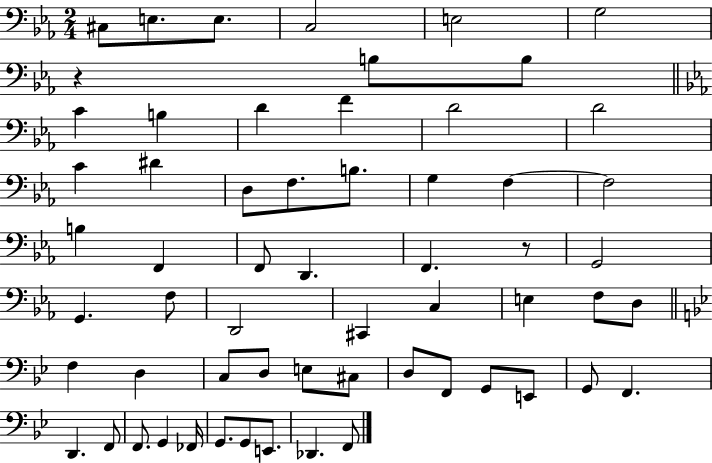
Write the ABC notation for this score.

X:1
T:
M:2/4
L:1/8
K:Eb clef=bass
^C, =E,3/2 =E,3/2 | C,4 | =E,4 | G,4 |
z2 =B, =B, ||
K:Eb clef=bass
C2 =B,2 | D2 F2 | D4 | D4 |
C2 ^D2 | D, F,3/2 =B,3/2 | G,2 F,2- | F,4 |
=B,2 F,,2 | F,, D,,3 | F,,3 z | G,,4 |
G,,3 F, | D,,4 | ^C,,2 =C,2 | =E,2 F, D, ||
K:Gm clef=bass
F,2 D,2 | C, D, =E, ^C, | D, F,, G,, =E,, | G,, F,,3 |
D,,3 F,, | F,,3/2 G,,2 _F,,/2 | G,,3/2 G,, =E,,3/2 | _D,,3 F,, |]